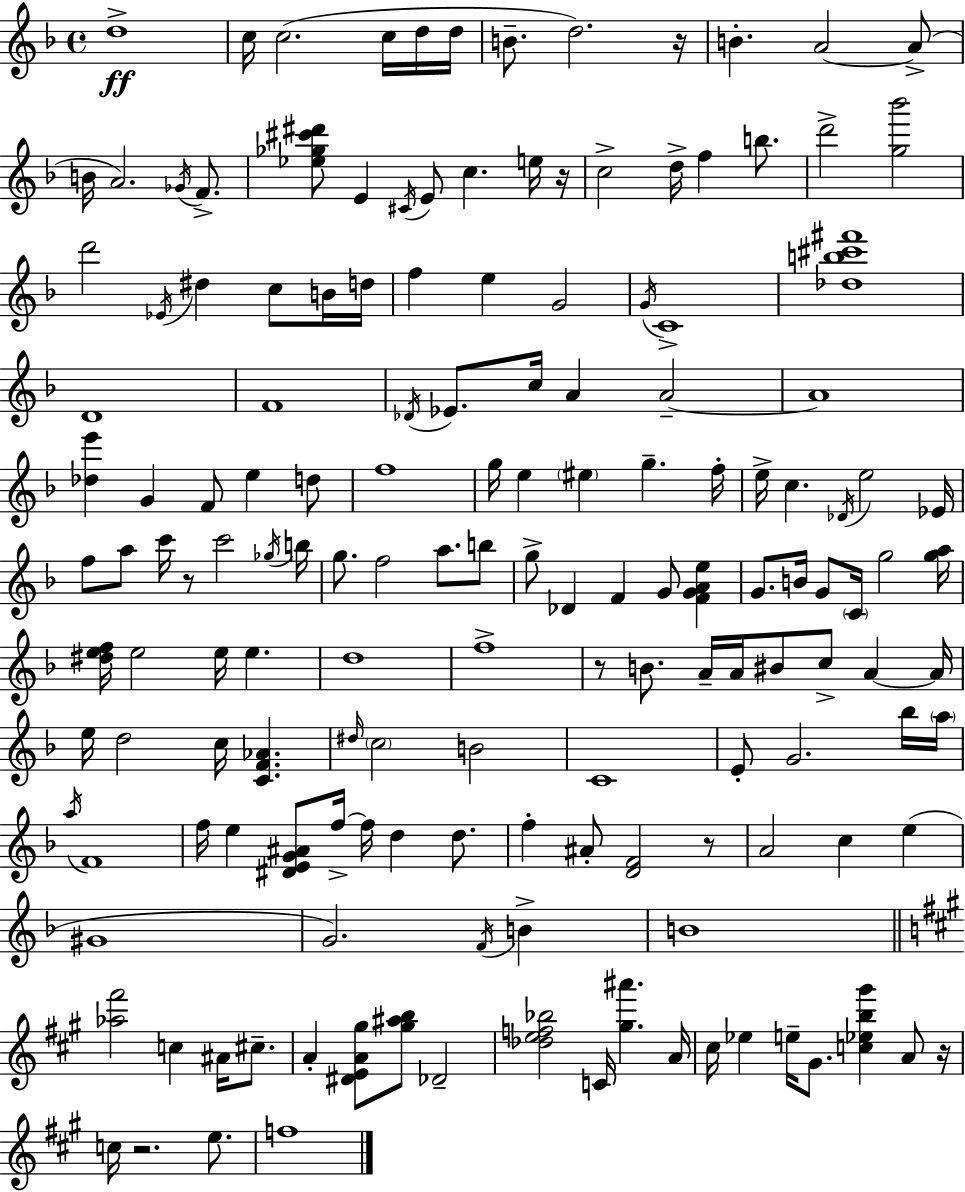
{
  \clef treble
  \time 4/4
  \defaultTimeSignature
  \key d \minor
  d''1->\ff | c''16 c''2.( c''16 d''16 d''16 | b'8.-- d''2.) r16 | b'4.-. a'2~ a'8->( | \break b'16 a'2.) \acciaccatura { ges'16 } f'8.-> | <ees'' ges'' cis''' dis'''>8 e'4 \acciaccatura { cis'16 } e'8 c''4. e''16 r16 | c''2-> d''16-> f''4 b''8. | d'''2-> <g'' bes'''>2 | \break d'''2 \acciaccatura { ees'16 } dis''4 c''8 b'16 d''16 | f''4 e''4 g'2 | \acciaccatura { g'16 } c'1-> | <des'' b'' cis''' fis'''>1 | \break d'1 | f'1 | \acciaccatura { des'16 } ees'8. c''16 a'4 a'2--~ | a'1 | \break <des'' e'''>4 g'4 f'8 e''4 d''8 | f''1 | g''16 e''4 \parenthesize eis''4 g''4.-- f''16-. | e''16-> c''4. \acciaccatura { des'16 } e''2 ees'16 | \break f''8 a''8 c'''16 r8 c'''2 \acciaccatura { ges''16 } b''16 | g''8. f''2 a''8. b''8 | g''8-> des'4 f'4 g'8 <f' g' a' e''>4 | g'8. b'16 g'8 \parenthesize c'16 g''2 <g'' a''>16 | \break <dis'' e'' f''>16 e''2 e''16 e''4. | d''1 | f''1-> | r8 b'8. a'16-- a'16 bis'8 c''8-> a'4~ a'16 | \break e''16 d''2 c''16 <c' f' aes'>4. | \grace { dis''16 } \parenthesize c''2 b'2 | c'1 | e'8-. g'2. bes''16 \parenthesize a''16 | \break \acciaccatura { a''16 } f'1 | f''16 e''4 <dis' e' g' ais'>8 f''16->~ f''16 d''4 d''8. | f''4-. ais'8-. <d' f'>2 r8 | a'2 c''4 e''4( | \break gis'1 | g'2.) \acciaccatura { f'16 } b'4-> | b'1 | \bar "||" \break \key a \major <aes'' fis'''>2 c''4 ais'16 cis''8.-- | a'4-. <dis' e' a' gis''>8 <gis'' ais'' b''>8 des'2-- | <des'' e'' f'' bes''>2 c'16 <gis'' ais'''>4. a'16 | cis''16 ees''4 e''16-- gis'8. <c'' ees'' b'' gis'''>4 a'8 r16 | \break c''16 r2. e''8. | f''1 | \bar "|."
}